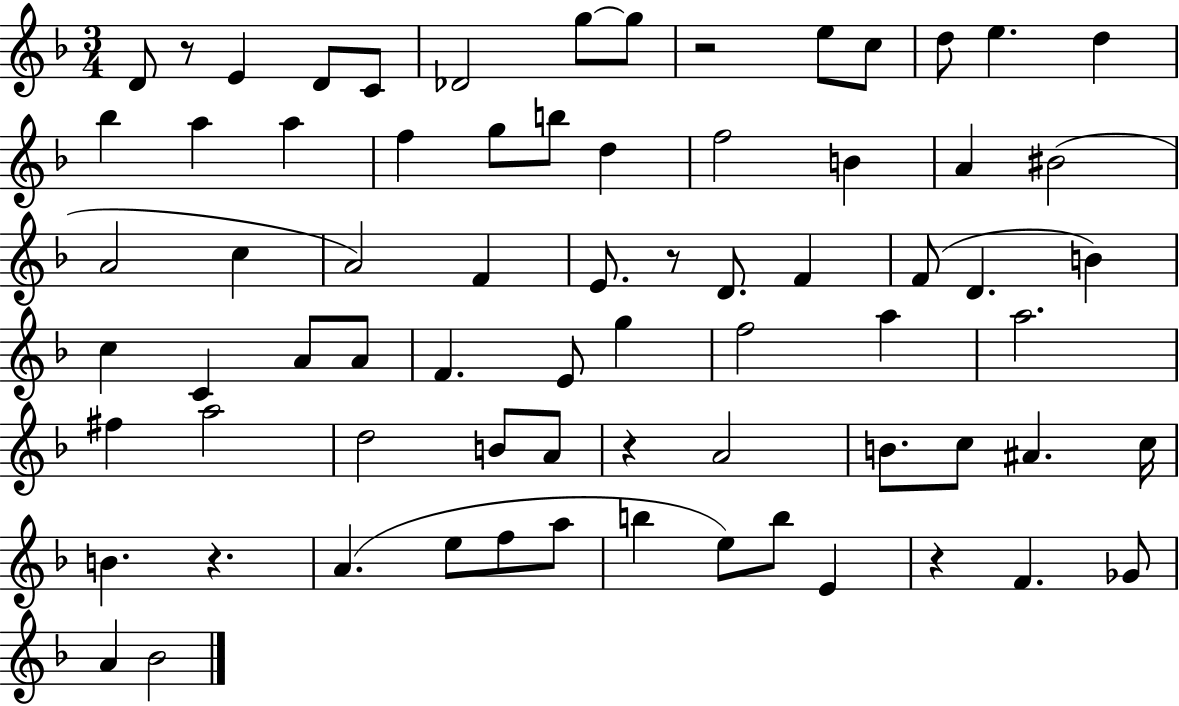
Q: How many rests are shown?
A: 6